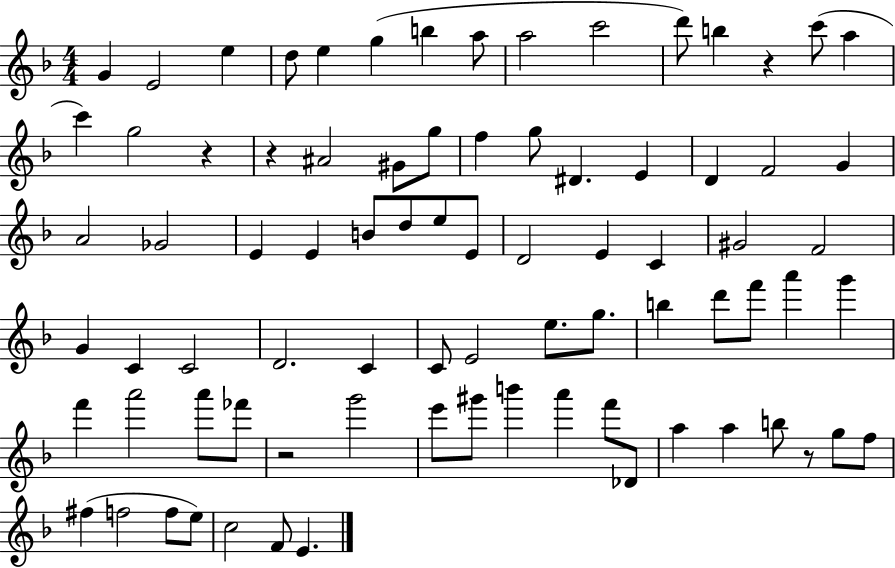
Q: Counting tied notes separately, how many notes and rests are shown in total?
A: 81